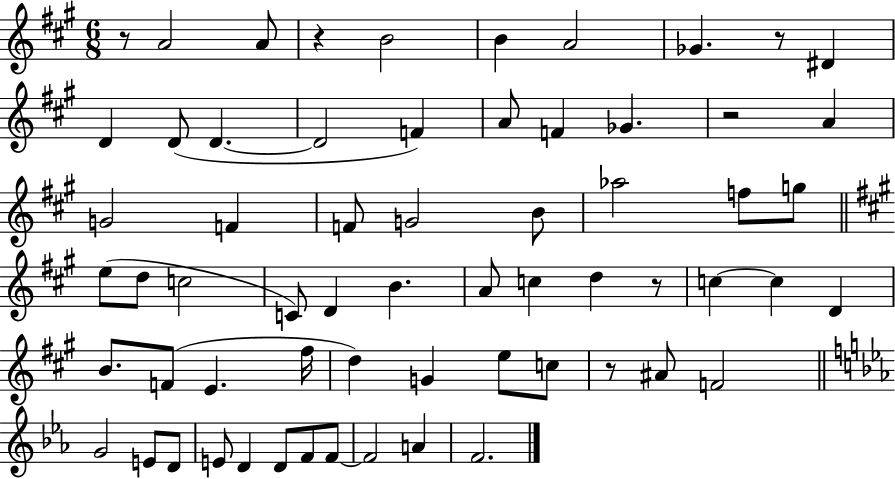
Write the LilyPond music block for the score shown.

{
  \clef treble
  \numericTimeSignature
  \time 6/8
  \key a \major
  r8 a'2 a'8 | r4 b'2 | b'4 a'2 | ges'4. r8 dis'4 | \break d'4 d'8( d'4.~ | d'2 f'4) | a'8 f'4 ges'4. | r2 a'4 | \break g'2 f'4 | f'8 g'2 b'8 | aes''2 f''8 g''8 | \bar "||" \break \key a \major e''8( d''8 c''2 | c'8) d'4 b'4. | a'8 c''4 d''4 r8 | c''4~ c''4 d'4 | \break b'8. f'8( e'4. fis''16 | d''4) g'4 e''8 c''8 | r8 ais'8 f'2 | \bar "||" \break \key c \minor g'2 e'8 d'8 | e'8 d'4 d'8 f'8 f'8~ | f'2 a'4 | f'2. | \break \bar "|."
}